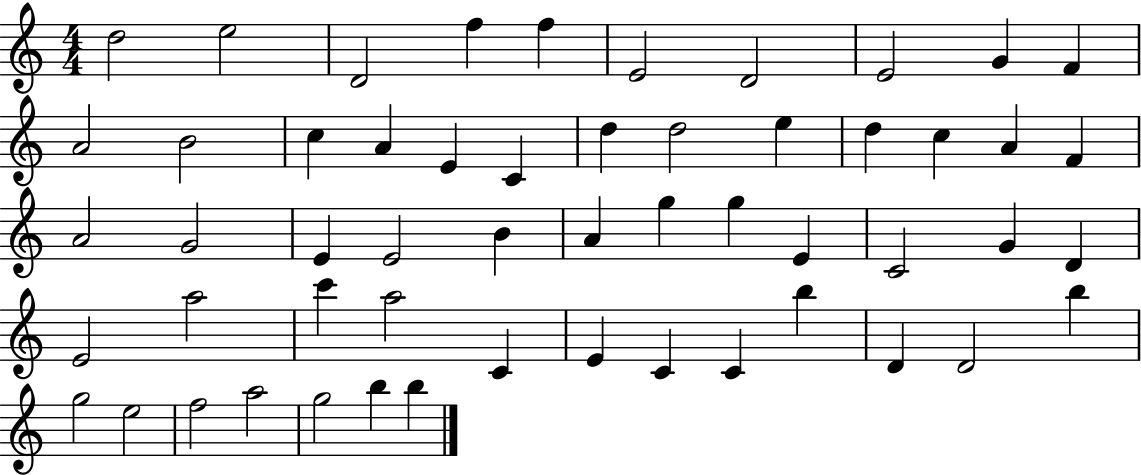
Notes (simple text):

D5/h E5/h D4/h F5/q F5/q E4/h D4/h E4/h G4/q F4/q A4/h B4/h C5/q A4/q E4/q C4/q D5/q D5/h E5/q D5/q C5/q A4/q F4/q A4/h G4/h E4/q E4/h B4/q A4/q G5/q G5/q E4/q C4/h G4/q D4/q E4/h A5/h C6/q A5/h C4/q E4/q C4/q C4/q B5/q D4/q D4/h B5/q G5/h E5/h F5/h A5/h G5/h B5/q B5/q